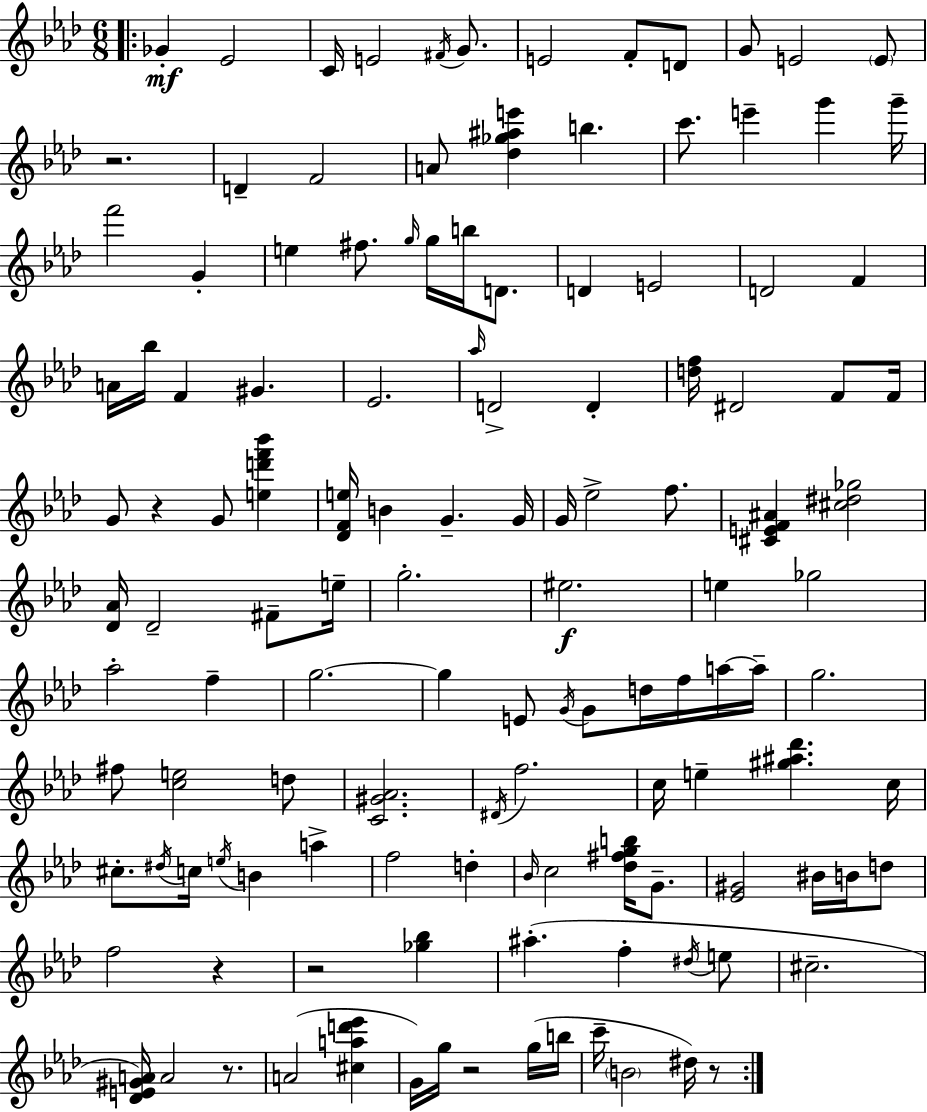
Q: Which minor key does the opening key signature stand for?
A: F minor